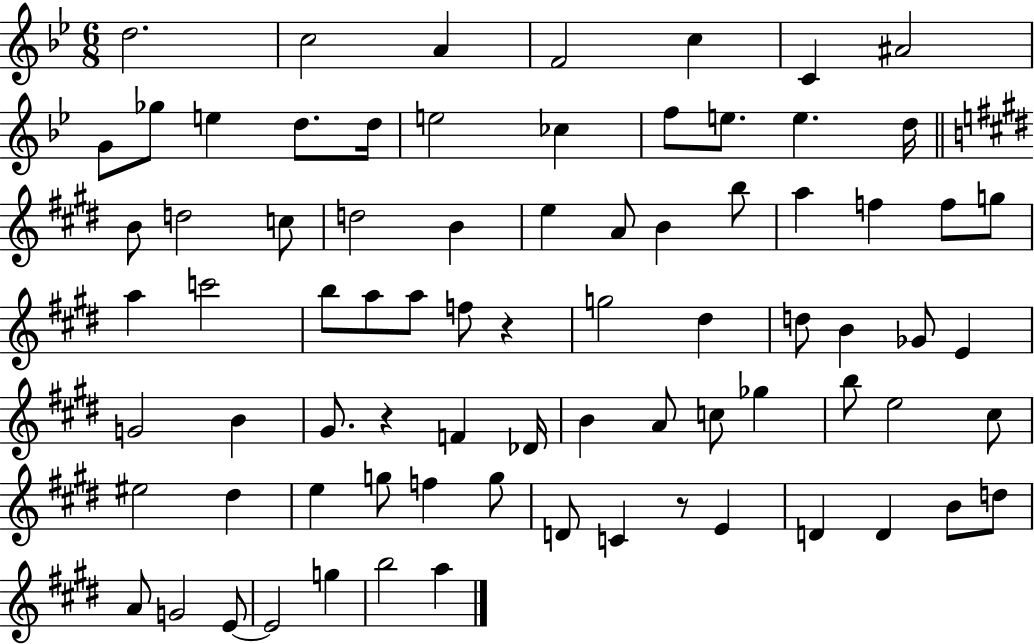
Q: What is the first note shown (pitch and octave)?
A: D5